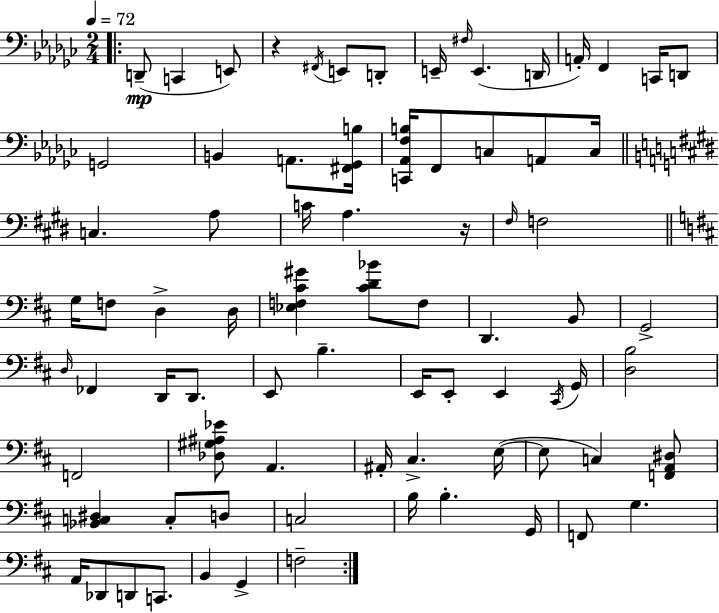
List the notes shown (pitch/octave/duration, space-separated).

D2/e C2/q E2/e R/q {F#2/s} E2/e D2/e E2/s {F#3/s} E2/q. D2/s A2/s F2/q C2/s D2/e G2/h B2/q A2/e. [F#2,Gb2,B3]/s [C2,Ab2,F3,B3]/s F2/e C3/e A2/e C3/s C3/q. A3/e C4/s A3/q. R/s {F#3/s} F3/h G3/s F3/e D3/q D3/s [Eb3,F3,C#4,G#4]/q [C#4,D4,Bb4]/e F3/e D2/q. B2/e G2/h {D3/s} Fb2/q D2/s D2/e. E2/e B3/q. E2/s E2/e E2/q {C#2/s} G2/s [D3,B3]/h F2/h [Db3,G#3,A#3,Eb4]/e A2/q. A#2/s C#3/q. E3/s E3/e C3/q [F2,A2,D#3]/e [Bb2,C3,D#3]/q C3/e D3/e C3/h B3/s B3/q. G2/s F2/e G3/q. A2/s Db2/e D2/e C2/e. B2/q G2/q F3/h